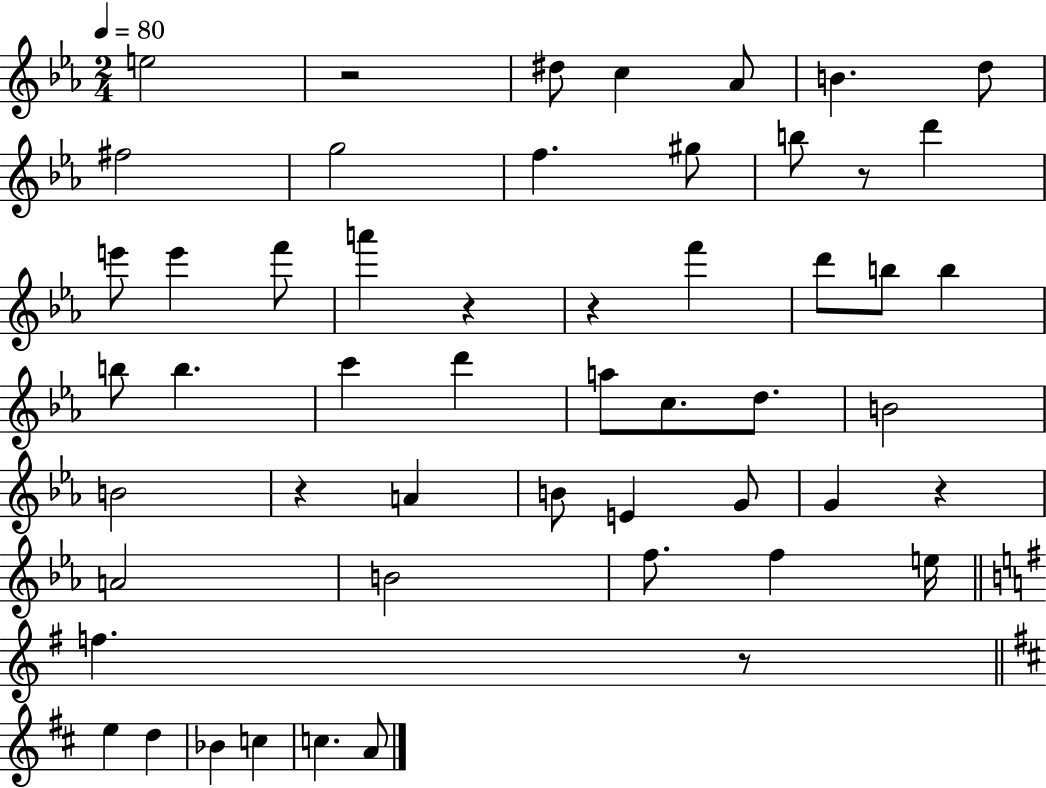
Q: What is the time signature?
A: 2/4